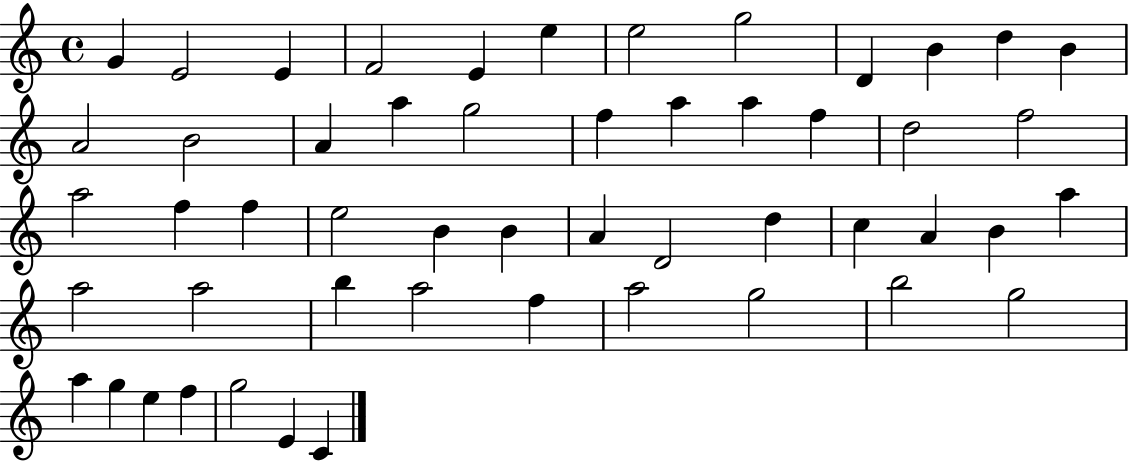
X:1
T:
M:C
L:1/8
K:C
G2 E4 E2 | F4 E2 e2 | e4 g4 | D2 B2 d2 B2 |
A4 B4 | A2 a2 g4 | f2 a2 a2 f2 | d4 f4 |
a4 f2 f2 | e4 B2 B2 | A2 D4 d2 | c2 A2 B2 a2 |
a4 a4 | b2 a4 f2 | a4 g4 | b4 g4 |
a2 g2 e2 f2 | g4 E2 C2 |]